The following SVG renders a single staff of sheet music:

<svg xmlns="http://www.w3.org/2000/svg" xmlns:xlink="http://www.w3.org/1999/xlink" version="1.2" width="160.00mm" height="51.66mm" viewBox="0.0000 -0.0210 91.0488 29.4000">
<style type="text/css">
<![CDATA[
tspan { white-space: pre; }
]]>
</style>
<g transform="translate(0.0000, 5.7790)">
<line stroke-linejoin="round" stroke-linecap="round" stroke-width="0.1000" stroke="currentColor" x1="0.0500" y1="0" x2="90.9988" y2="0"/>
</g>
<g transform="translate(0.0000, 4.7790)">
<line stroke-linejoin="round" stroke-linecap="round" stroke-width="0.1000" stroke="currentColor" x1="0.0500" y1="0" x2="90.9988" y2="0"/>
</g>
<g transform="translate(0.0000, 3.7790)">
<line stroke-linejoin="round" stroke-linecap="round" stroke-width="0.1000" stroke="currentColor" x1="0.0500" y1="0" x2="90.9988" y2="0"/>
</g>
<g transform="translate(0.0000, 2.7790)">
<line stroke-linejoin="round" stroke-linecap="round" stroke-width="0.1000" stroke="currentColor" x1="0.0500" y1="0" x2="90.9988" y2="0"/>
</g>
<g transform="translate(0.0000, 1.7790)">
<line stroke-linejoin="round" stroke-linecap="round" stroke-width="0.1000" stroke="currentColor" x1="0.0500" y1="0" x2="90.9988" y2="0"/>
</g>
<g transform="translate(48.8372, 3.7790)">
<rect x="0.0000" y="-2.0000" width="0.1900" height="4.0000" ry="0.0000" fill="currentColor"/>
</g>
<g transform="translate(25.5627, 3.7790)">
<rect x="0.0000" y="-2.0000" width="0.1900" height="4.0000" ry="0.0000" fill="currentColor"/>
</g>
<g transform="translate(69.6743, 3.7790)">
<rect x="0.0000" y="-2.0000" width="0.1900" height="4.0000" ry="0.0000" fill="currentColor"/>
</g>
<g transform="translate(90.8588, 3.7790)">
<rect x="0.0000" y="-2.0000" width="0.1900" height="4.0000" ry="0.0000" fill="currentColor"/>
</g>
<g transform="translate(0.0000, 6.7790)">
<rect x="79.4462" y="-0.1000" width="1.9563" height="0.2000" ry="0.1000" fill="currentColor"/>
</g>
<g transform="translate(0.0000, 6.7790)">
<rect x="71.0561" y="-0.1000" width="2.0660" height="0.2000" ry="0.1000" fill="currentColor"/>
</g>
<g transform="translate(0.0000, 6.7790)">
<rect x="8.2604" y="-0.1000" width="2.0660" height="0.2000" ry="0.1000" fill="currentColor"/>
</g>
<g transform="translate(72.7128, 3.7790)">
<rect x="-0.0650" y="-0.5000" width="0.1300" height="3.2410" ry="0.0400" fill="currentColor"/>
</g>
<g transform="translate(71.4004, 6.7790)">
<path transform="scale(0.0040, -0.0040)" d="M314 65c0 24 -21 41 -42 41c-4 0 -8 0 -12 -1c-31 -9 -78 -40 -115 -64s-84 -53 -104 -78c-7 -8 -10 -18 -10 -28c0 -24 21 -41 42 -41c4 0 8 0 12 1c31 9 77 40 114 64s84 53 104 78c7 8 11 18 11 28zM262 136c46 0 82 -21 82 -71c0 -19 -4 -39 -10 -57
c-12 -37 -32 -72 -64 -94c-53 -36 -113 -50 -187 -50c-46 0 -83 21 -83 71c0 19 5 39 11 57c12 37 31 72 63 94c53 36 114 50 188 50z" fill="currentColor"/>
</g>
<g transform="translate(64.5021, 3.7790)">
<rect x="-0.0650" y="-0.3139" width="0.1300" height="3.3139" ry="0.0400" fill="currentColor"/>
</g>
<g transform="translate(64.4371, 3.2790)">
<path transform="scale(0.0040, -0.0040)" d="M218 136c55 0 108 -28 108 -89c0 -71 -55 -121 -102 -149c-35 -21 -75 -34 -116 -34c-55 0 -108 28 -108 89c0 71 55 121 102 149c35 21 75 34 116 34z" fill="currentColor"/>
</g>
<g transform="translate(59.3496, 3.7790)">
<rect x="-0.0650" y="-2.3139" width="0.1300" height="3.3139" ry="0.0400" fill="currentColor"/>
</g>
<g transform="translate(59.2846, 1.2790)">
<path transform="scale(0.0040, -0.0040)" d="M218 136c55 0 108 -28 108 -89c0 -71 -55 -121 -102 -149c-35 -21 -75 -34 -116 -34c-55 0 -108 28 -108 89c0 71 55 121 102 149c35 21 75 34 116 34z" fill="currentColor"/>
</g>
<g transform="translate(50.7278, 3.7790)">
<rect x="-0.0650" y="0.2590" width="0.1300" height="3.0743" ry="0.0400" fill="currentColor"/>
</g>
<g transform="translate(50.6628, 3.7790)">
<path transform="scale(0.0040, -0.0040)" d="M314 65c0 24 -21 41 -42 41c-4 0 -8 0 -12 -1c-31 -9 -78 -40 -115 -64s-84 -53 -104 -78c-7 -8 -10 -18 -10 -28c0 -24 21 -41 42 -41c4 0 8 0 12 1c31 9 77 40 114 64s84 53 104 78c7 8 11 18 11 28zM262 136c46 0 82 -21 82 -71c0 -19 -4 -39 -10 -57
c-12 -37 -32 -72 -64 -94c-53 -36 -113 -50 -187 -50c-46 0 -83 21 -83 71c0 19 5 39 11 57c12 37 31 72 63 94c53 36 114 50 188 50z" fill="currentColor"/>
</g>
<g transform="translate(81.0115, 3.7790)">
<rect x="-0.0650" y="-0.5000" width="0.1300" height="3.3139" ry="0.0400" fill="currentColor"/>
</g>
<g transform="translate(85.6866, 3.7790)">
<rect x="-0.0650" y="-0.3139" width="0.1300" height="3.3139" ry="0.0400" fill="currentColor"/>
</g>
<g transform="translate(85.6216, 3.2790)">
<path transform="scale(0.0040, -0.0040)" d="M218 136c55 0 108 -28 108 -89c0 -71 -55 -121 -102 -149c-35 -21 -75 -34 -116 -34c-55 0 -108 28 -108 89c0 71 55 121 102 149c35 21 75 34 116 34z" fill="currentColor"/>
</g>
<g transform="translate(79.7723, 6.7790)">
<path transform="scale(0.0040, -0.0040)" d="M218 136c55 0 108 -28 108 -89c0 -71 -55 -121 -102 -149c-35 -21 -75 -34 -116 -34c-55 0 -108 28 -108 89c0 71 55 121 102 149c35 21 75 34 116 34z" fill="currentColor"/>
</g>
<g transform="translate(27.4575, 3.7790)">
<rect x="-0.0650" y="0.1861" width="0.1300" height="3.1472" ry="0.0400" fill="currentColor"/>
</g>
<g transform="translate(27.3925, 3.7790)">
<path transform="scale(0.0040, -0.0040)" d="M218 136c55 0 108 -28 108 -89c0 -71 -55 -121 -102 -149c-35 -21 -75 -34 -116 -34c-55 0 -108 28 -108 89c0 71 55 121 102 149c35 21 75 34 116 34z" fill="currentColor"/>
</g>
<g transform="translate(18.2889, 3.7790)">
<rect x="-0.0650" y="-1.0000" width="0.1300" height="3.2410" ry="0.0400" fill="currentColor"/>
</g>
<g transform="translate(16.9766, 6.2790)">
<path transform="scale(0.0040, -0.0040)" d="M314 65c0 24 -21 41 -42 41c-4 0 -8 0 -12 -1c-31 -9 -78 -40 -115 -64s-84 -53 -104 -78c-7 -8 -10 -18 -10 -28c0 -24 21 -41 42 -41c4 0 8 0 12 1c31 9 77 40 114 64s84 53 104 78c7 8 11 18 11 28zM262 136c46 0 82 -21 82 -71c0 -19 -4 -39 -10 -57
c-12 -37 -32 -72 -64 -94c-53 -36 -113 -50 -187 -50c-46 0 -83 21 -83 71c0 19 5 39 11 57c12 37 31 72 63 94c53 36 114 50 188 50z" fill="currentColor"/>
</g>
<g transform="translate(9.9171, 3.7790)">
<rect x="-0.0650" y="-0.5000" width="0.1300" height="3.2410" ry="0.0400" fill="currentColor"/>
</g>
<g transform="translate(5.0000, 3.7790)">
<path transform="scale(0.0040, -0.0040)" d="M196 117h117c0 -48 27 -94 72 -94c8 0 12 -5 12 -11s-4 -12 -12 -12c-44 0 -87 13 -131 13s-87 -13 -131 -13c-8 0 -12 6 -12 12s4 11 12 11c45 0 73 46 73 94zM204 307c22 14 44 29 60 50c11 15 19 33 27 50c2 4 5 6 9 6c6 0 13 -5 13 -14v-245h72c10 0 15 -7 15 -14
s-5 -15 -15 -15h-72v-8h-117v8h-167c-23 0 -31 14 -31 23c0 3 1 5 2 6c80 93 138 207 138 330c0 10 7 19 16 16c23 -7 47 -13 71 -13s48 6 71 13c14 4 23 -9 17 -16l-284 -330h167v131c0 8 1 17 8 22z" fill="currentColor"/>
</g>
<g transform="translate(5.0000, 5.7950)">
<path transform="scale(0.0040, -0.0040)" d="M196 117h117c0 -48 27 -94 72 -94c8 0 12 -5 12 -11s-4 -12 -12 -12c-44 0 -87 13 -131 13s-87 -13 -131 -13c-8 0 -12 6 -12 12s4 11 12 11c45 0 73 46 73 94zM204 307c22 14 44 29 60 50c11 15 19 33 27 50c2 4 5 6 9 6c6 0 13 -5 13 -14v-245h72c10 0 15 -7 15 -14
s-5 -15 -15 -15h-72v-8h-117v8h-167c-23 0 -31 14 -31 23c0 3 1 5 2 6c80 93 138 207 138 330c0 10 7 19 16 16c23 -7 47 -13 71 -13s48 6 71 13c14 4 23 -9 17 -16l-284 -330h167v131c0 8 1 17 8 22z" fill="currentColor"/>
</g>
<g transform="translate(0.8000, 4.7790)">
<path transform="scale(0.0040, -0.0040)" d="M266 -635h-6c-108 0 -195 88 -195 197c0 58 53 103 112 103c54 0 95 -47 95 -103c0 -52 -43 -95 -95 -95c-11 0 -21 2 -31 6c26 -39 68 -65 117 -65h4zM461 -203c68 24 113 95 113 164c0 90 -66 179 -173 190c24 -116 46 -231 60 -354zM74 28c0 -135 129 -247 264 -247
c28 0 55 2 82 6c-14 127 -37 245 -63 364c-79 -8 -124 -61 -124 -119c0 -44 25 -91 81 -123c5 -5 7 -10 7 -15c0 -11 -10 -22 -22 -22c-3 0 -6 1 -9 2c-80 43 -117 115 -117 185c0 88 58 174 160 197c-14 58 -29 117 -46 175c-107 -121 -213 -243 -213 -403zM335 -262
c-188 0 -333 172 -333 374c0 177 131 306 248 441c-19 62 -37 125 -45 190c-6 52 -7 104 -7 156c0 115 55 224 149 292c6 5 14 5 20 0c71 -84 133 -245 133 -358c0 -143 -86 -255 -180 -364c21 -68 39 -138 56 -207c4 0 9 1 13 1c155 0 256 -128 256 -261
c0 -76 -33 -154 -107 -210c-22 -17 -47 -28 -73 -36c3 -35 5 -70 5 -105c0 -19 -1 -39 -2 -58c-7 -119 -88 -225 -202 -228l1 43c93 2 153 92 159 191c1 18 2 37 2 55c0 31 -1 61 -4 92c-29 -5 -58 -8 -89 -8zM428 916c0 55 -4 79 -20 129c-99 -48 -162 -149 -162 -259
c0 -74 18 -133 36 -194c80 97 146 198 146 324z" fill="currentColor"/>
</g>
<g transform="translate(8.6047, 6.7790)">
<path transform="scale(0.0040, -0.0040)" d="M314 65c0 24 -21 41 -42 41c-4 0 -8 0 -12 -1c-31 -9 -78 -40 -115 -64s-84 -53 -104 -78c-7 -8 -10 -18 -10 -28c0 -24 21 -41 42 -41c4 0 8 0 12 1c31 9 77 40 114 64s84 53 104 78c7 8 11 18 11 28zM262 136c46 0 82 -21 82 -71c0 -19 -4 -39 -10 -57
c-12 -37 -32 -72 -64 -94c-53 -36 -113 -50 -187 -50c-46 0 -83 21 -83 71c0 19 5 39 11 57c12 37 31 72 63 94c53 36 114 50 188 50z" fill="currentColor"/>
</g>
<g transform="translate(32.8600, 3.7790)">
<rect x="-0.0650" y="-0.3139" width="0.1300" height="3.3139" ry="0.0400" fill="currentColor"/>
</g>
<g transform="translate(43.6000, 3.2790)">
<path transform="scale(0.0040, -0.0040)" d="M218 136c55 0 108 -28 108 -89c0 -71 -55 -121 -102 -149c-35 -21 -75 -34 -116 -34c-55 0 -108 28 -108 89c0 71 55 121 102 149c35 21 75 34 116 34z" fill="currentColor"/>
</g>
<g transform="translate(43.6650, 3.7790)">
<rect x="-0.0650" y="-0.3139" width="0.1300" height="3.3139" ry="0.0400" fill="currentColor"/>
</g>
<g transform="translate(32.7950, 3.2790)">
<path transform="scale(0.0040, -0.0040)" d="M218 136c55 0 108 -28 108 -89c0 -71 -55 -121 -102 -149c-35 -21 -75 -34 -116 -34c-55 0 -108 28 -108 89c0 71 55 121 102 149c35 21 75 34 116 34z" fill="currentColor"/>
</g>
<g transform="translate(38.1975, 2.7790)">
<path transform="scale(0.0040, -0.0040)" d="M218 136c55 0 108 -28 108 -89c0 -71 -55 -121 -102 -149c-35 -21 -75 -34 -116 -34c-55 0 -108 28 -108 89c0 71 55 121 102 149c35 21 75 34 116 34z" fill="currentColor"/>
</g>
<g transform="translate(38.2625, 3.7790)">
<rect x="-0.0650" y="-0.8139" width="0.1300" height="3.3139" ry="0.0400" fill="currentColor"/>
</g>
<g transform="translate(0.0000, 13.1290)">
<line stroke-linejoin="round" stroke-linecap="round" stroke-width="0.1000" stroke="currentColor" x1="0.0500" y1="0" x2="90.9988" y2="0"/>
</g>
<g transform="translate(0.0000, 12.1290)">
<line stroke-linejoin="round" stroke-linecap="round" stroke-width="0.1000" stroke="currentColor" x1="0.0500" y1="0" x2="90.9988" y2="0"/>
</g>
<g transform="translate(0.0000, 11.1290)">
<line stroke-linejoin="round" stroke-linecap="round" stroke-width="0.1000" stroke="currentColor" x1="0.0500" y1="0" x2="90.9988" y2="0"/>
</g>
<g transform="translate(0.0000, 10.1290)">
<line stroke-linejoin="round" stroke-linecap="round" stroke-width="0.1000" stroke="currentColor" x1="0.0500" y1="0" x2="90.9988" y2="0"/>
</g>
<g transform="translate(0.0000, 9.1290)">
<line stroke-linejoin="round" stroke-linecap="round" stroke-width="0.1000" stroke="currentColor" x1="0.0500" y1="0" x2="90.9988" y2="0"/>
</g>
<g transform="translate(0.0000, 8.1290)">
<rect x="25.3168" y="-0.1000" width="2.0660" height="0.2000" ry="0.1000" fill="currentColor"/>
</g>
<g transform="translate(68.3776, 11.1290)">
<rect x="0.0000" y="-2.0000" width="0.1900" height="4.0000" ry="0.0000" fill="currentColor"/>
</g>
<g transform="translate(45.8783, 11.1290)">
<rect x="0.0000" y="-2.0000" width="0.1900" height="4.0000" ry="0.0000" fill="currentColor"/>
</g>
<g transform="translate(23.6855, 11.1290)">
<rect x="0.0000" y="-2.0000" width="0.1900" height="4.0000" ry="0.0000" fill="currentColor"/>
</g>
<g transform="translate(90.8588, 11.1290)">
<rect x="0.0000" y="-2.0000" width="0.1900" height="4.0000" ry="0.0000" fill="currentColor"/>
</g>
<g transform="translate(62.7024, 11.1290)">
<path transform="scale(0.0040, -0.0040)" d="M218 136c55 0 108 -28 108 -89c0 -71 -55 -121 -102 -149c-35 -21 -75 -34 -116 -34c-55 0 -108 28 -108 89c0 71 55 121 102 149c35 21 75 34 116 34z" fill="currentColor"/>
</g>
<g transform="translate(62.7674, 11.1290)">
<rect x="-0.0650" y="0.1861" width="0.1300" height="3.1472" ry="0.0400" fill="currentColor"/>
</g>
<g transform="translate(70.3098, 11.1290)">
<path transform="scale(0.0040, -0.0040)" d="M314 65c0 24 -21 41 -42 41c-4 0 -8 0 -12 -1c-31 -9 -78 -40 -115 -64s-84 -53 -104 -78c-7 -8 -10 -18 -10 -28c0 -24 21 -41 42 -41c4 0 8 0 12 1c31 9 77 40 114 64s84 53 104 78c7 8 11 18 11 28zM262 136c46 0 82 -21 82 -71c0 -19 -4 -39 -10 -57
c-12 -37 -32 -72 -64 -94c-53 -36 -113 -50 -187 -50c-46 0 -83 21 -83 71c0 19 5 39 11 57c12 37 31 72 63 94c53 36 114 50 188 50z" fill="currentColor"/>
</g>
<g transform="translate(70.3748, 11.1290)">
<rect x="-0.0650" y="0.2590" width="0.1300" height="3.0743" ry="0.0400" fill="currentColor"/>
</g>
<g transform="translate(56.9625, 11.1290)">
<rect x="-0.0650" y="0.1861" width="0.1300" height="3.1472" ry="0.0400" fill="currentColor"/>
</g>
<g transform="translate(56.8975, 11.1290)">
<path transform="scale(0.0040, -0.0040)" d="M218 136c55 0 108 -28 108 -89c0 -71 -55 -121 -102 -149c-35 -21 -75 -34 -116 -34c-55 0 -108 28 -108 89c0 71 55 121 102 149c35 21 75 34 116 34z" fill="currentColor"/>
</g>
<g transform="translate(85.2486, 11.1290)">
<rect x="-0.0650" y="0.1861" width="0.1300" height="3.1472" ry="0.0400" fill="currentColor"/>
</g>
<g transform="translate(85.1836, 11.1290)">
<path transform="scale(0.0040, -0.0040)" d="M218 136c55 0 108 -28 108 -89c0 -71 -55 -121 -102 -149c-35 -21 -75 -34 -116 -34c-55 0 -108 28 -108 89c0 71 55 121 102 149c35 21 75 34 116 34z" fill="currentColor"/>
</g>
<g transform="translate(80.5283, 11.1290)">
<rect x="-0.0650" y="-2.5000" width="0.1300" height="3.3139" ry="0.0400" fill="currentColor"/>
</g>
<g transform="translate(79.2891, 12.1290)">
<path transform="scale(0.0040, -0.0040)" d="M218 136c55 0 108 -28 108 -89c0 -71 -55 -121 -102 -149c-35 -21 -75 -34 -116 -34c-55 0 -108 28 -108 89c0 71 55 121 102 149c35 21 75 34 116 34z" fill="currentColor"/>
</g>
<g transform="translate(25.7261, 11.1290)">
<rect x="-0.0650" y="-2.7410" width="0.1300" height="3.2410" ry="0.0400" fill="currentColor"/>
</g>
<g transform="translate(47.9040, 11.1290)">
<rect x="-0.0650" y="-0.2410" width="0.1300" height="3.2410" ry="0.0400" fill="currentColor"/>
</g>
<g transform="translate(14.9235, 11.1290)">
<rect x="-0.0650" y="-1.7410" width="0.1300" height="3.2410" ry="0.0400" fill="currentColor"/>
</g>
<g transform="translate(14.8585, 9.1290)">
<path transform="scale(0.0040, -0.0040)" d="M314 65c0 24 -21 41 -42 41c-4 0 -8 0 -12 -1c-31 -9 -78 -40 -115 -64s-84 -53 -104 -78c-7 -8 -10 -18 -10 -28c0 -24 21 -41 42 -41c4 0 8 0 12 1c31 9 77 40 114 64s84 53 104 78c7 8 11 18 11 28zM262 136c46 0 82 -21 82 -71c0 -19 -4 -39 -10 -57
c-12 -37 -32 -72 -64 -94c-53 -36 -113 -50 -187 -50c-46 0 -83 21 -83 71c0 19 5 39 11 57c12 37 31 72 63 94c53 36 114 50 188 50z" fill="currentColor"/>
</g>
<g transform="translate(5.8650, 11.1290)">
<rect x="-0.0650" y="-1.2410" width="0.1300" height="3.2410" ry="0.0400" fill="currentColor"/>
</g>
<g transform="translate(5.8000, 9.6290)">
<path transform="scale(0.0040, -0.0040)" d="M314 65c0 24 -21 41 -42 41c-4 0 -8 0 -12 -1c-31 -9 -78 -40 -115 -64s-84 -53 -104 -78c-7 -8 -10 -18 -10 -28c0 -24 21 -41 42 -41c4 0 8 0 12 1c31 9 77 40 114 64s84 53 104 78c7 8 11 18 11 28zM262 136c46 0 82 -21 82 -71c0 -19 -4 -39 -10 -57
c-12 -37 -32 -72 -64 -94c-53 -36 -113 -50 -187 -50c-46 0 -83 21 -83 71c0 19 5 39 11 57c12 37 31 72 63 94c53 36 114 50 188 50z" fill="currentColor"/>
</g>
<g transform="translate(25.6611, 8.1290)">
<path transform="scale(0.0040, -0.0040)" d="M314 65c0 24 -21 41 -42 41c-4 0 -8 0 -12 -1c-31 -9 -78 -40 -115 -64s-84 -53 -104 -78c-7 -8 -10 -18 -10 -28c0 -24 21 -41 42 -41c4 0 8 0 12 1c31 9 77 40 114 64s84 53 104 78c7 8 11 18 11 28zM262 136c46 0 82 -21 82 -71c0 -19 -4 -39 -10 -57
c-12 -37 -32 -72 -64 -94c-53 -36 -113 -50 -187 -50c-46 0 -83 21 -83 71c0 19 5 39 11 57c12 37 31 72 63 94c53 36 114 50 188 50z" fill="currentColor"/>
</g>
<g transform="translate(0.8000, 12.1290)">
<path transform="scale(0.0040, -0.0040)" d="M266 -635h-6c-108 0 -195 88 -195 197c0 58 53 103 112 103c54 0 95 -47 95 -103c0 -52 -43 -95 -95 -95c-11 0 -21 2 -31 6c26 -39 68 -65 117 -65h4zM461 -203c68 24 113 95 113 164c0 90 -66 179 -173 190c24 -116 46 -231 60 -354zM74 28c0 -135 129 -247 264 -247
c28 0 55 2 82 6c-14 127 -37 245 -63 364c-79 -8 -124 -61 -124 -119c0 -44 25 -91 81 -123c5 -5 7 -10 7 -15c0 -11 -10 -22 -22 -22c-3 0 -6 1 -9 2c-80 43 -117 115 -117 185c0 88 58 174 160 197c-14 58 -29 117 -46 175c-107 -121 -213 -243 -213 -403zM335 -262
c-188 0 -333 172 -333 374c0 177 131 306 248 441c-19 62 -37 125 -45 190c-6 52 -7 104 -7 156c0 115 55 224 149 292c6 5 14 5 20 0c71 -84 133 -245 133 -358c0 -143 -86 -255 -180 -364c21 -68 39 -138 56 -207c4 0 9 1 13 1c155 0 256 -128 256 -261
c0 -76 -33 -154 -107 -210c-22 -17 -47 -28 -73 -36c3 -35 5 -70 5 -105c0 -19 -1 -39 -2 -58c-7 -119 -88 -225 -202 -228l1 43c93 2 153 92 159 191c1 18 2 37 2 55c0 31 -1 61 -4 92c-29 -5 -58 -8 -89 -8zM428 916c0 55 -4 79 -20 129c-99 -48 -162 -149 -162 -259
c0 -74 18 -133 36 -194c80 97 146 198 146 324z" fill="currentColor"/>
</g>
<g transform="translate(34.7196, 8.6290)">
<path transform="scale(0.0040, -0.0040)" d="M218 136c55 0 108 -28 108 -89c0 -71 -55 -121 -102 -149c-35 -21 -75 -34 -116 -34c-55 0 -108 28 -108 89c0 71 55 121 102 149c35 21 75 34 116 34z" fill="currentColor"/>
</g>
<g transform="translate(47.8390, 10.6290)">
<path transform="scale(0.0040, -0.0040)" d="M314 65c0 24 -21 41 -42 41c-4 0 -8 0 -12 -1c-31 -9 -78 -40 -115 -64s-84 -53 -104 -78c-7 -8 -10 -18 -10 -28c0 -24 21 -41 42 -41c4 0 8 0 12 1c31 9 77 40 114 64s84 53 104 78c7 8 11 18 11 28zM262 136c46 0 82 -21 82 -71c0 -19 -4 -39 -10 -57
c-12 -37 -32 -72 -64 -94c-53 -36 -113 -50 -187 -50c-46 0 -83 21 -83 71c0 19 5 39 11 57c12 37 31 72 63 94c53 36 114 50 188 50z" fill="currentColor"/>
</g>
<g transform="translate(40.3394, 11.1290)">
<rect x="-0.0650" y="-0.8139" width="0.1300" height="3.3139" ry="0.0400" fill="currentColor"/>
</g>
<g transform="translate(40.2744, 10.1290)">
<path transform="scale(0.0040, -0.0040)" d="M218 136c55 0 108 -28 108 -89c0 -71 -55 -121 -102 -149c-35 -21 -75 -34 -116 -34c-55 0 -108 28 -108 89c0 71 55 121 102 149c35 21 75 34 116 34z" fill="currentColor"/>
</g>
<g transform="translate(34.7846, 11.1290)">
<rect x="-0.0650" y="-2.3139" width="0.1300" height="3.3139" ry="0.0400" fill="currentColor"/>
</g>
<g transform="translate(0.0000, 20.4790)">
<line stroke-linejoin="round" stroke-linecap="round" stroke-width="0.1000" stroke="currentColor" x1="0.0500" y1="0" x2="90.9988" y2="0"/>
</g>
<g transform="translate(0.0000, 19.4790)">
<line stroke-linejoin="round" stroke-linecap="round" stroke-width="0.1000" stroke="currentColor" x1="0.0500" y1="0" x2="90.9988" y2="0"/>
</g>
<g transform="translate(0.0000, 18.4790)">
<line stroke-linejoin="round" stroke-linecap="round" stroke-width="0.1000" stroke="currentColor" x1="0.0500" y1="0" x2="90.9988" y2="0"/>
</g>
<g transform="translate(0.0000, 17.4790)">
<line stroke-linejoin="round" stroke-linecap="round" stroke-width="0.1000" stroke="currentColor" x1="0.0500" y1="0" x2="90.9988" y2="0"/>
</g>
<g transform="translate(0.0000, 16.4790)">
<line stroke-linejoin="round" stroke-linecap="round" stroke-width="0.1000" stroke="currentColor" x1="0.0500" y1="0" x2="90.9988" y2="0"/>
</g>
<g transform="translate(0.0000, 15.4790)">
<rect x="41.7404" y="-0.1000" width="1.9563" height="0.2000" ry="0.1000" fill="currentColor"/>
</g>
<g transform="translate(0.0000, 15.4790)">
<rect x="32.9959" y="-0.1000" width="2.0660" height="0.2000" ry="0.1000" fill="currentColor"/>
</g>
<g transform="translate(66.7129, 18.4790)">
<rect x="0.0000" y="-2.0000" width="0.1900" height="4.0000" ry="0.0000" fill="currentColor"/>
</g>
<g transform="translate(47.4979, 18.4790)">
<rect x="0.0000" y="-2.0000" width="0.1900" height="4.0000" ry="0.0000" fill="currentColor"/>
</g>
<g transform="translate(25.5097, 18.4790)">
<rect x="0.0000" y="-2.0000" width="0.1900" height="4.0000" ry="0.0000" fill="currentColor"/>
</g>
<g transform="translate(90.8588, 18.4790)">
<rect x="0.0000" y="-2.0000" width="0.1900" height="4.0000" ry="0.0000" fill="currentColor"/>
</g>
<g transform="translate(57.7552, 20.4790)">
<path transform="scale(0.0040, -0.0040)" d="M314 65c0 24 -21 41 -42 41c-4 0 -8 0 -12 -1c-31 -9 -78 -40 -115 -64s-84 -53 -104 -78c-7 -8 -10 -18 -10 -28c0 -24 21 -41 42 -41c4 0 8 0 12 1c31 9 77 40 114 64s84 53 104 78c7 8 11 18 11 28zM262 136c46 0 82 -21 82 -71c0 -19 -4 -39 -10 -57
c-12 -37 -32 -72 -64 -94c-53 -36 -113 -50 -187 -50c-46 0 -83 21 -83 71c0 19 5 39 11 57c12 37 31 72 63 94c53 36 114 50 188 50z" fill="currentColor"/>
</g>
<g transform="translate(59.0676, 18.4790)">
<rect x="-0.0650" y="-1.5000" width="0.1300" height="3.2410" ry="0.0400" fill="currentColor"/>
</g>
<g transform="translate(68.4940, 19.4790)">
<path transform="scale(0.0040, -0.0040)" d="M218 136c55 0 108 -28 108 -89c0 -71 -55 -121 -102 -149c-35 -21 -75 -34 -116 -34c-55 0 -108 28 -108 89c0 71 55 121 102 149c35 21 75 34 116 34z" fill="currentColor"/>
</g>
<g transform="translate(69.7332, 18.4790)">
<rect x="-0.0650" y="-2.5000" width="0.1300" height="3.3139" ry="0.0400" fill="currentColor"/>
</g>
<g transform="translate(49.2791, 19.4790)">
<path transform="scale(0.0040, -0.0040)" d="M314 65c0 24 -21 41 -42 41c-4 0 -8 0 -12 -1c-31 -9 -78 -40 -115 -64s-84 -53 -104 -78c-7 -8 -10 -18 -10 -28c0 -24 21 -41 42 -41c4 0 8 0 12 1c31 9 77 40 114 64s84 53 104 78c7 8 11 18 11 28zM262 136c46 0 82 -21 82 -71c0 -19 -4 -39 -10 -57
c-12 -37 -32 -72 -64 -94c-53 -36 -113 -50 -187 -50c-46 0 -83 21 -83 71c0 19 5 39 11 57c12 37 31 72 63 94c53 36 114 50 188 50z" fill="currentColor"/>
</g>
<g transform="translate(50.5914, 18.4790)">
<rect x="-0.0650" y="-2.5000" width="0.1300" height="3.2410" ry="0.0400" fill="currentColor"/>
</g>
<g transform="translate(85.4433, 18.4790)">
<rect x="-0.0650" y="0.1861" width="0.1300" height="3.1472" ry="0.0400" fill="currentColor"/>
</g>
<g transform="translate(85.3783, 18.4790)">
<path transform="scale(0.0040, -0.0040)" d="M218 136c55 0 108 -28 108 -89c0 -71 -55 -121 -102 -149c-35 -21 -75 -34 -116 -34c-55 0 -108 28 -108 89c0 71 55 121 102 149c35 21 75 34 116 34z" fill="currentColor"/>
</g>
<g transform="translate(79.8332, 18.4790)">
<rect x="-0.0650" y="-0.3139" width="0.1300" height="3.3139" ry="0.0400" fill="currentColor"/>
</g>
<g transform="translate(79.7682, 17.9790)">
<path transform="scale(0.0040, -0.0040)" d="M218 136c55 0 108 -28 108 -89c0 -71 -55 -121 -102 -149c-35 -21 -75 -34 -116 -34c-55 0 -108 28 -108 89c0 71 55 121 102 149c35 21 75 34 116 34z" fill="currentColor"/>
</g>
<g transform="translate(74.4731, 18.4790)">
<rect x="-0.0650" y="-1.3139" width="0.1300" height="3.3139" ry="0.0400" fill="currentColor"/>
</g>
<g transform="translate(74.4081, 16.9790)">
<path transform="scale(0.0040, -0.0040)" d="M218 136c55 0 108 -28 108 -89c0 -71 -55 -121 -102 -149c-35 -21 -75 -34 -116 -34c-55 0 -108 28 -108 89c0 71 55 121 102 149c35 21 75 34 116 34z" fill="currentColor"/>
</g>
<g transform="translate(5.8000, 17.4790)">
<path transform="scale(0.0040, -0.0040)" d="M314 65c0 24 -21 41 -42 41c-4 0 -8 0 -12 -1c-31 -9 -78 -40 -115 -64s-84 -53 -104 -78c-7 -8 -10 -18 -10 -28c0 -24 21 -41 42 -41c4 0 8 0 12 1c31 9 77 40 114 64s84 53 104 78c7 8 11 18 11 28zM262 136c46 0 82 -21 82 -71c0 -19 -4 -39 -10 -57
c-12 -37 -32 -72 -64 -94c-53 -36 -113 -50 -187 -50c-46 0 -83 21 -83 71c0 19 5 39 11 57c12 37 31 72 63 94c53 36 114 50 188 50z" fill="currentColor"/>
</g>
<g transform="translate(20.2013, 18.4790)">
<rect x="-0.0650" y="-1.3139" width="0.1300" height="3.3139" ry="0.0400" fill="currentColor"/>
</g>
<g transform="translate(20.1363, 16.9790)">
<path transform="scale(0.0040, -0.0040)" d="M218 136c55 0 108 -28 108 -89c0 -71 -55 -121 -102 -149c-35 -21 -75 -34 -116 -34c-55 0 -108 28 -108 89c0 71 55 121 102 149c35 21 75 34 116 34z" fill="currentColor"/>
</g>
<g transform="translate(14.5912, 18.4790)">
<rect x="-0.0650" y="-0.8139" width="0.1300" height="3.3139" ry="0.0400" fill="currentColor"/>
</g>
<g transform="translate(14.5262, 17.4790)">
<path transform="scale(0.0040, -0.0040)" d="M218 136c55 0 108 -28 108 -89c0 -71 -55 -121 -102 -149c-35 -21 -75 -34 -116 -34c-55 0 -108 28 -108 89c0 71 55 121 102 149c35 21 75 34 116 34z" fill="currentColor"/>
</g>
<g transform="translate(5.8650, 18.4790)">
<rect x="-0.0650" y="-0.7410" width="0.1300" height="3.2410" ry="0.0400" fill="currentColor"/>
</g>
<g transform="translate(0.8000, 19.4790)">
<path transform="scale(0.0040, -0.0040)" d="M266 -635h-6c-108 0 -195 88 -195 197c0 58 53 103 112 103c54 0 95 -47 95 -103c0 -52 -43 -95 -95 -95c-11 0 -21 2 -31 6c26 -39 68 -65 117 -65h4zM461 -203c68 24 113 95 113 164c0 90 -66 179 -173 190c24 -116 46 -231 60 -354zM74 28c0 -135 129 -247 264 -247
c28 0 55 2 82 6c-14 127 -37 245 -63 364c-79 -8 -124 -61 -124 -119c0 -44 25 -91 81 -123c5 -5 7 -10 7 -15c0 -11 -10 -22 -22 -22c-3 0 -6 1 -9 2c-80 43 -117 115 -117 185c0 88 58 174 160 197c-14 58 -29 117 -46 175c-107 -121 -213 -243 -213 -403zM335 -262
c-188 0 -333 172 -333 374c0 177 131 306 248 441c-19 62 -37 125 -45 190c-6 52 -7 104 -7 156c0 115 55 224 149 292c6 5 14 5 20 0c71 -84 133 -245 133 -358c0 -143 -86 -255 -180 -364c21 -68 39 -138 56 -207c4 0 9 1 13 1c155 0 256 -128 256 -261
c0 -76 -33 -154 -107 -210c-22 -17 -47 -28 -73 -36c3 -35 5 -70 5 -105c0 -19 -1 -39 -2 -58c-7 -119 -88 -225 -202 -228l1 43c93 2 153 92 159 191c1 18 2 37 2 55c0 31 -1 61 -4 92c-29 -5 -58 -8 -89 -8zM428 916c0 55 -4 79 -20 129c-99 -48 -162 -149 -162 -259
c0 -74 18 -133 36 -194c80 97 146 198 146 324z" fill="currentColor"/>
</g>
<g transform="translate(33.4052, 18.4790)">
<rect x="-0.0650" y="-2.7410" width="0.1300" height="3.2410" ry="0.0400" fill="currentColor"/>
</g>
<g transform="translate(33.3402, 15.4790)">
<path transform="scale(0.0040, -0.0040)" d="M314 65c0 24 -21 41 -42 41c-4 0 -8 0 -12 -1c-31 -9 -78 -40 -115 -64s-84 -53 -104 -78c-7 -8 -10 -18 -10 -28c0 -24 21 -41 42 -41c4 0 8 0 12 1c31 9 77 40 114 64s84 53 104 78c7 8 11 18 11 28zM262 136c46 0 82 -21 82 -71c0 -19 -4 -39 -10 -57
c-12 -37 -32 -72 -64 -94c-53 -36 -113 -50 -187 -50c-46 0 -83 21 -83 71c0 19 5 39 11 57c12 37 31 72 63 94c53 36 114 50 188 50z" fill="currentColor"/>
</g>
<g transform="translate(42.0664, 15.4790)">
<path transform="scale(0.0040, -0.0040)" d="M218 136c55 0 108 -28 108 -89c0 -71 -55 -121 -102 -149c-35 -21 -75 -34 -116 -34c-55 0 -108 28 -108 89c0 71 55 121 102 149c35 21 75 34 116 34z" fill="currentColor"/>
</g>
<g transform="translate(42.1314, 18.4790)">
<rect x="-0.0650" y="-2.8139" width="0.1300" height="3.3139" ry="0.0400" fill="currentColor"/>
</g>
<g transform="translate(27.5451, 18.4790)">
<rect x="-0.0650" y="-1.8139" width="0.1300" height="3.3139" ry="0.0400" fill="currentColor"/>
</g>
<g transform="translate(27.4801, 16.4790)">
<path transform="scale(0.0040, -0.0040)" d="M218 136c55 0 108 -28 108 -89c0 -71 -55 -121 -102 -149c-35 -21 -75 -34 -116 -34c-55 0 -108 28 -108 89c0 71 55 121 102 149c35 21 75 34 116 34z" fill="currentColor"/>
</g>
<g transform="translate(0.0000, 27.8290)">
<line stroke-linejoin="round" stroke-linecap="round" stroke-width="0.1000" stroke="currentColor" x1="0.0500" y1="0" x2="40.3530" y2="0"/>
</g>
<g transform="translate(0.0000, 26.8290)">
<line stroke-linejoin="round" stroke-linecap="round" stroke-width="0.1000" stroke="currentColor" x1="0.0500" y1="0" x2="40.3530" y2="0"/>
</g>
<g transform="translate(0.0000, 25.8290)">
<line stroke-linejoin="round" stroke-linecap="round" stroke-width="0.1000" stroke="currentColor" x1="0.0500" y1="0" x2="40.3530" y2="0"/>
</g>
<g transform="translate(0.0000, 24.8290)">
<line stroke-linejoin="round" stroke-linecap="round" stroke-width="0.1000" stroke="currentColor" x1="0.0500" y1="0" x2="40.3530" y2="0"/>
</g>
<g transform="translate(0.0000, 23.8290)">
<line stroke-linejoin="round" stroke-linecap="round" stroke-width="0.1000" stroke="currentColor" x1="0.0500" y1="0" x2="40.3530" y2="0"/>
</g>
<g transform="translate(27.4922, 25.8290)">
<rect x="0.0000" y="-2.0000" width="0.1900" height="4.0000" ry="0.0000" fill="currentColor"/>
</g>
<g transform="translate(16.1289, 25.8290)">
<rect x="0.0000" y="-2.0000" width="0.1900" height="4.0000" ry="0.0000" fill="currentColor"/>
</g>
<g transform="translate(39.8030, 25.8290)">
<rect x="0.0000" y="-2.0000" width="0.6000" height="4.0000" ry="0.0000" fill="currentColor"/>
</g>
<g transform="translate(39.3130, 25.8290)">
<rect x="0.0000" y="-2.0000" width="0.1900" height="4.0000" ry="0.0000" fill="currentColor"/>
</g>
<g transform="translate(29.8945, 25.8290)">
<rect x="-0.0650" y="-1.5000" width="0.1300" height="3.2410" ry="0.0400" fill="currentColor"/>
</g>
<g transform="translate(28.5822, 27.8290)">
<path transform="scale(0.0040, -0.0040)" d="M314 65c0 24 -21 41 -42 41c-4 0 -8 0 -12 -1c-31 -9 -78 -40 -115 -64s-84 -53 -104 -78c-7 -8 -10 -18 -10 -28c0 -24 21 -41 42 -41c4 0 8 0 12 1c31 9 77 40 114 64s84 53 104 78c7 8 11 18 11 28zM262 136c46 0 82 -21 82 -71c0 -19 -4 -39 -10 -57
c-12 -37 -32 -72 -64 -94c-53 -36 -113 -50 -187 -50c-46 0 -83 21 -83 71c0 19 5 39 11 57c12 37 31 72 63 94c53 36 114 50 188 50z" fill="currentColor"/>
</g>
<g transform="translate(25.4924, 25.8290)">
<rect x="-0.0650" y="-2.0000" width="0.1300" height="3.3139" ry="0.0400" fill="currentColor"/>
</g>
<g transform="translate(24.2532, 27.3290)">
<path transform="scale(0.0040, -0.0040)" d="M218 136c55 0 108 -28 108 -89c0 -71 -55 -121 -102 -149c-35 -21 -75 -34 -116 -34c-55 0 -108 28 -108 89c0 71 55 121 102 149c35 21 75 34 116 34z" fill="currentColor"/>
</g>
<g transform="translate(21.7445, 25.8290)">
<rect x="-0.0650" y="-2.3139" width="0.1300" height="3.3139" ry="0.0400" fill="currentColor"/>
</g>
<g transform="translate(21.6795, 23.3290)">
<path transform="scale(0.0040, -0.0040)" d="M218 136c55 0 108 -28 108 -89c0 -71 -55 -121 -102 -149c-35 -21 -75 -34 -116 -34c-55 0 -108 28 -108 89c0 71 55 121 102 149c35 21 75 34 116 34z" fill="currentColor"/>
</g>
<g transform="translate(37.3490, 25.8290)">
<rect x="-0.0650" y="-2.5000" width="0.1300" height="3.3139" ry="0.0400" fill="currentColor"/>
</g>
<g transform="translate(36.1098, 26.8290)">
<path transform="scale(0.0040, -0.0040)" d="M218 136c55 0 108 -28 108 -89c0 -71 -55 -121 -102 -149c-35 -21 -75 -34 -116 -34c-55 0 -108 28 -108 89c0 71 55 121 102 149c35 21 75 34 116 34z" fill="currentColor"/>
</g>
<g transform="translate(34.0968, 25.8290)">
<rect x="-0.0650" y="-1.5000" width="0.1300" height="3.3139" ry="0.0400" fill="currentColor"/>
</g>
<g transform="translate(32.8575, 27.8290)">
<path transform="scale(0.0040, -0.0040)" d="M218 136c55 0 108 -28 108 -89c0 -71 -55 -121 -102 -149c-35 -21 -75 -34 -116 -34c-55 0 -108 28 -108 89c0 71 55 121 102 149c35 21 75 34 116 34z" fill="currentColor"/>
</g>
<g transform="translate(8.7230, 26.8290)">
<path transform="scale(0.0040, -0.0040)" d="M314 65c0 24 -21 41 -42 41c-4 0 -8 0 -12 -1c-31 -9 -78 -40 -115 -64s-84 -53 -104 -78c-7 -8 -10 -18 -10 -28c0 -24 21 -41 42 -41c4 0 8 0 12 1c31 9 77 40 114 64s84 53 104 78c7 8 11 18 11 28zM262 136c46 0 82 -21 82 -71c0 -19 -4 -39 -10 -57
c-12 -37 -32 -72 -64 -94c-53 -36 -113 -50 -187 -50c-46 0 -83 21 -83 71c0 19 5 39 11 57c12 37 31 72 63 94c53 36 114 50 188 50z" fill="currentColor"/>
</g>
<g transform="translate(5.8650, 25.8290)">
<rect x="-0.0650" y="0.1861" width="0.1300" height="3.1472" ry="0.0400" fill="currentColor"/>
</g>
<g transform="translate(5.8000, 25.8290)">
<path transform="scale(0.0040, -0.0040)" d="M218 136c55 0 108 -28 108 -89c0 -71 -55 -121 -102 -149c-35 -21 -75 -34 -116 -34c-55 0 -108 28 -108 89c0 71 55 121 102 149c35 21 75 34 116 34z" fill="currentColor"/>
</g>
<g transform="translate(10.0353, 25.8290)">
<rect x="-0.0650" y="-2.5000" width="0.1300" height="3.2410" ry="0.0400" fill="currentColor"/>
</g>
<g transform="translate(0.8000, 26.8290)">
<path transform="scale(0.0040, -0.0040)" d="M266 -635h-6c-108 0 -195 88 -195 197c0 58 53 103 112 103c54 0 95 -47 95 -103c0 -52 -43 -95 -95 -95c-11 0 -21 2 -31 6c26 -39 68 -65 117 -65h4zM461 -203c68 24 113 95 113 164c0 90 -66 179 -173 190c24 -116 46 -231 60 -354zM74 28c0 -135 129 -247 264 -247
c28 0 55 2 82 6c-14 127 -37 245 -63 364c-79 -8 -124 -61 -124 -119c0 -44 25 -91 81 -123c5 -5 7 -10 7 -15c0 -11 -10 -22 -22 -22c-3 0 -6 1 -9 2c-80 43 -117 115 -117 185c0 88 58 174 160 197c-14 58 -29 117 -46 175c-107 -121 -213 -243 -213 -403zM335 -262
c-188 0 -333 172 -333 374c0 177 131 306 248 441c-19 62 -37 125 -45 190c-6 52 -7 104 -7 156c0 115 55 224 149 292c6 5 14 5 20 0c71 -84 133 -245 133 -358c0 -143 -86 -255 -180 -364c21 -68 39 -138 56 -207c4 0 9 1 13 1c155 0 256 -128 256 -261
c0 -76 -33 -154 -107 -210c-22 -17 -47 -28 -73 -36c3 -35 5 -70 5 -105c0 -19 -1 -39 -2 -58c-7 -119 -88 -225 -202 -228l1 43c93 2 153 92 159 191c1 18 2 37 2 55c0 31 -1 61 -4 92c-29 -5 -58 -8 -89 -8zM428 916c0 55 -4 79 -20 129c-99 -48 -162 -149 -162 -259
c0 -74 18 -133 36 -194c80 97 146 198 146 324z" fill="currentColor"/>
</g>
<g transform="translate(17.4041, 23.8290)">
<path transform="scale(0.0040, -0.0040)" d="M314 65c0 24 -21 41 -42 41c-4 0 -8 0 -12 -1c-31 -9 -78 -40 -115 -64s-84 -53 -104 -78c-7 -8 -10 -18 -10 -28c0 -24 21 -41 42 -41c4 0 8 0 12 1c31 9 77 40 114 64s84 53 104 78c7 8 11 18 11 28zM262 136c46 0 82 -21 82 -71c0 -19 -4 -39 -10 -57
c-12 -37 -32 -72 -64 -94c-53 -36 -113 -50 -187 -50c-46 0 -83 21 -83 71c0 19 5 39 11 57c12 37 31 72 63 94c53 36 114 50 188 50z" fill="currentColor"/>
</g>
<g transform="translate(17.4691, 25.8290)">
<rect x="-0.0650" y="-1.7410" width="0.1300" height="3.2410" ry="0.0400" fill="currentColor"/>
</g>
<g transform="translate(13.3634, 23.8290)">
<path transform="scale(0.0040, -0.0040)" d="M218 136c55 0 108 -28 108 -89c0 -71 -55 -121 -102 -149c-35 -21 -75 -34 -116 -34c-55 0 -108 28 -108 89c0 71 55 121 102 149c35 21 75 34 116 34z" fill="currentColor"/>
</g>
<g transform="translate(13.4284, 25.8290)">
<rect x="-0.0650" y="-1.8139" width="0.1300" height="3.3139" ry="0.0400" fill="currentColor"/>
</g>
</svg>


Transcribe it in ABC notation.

X:1
T:
M:4/4
L:1/8
K:C
C4 D4 | B2 c2 d2 c2 | B4 g2 c2 | C4 C2 c2 |
e4 f4 | a4 g2 d2 | c4 B2 B2 | B4 G2 B2 |
d4 d2 e2 | f2 a4 a2 | G4 E4 | G2 e2 c2 B2 |
B2 G4 f2 | f4 g2 F2 | E4 E2 G2 |]